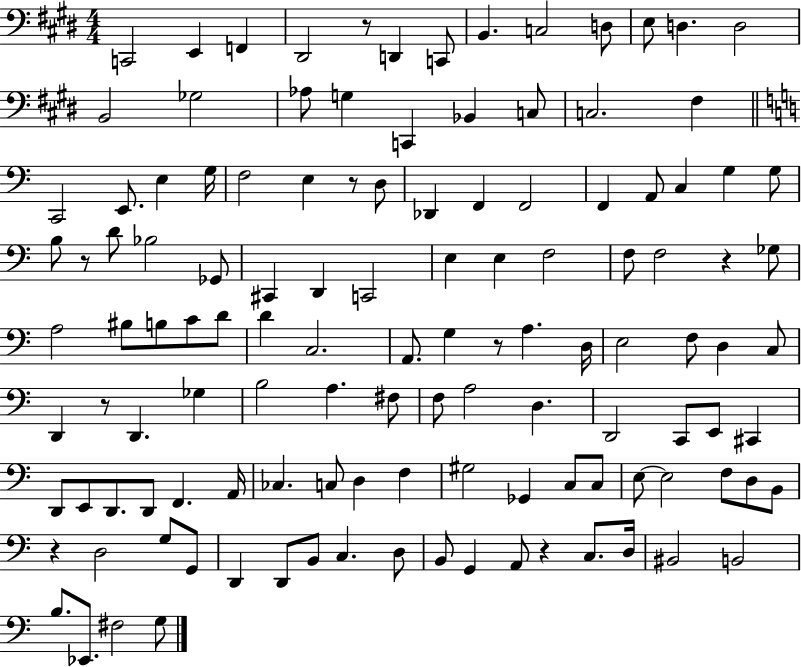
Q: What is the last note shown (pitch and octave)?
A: G3